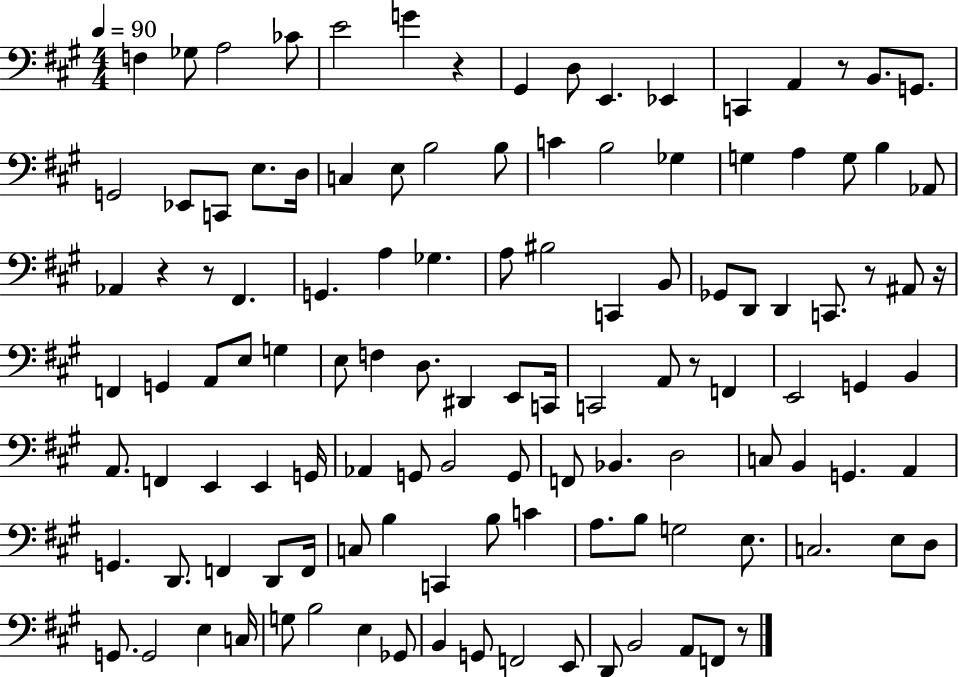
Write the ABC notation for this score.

X:1
T:
M:4/4
L:1/8
Q:1/4=90
K:A clef=bass
=F,2 _G, A,4 _C | E4 =G2 z2 | G,,2 D, E,,3 _E,,2 | =C,,2 A,,2 z B,,3/2 =G,,3/2 |
=G,,4 _E,, =C,, =E,3/2 D,/2 | =C,2 E, B,4 B, | =C2 B,4 _G,2 | =G,2 A,2 =G, B,2 _A,, |
_A,,2 z2 z F,,3 | =G,,3 A,2 _G,3 | A, ^B,4 =C,,2 =B,, | _G,, D,, D,,2 =C,,3/2 z ^A,, z/2 |
=F,,2 =G,,2 A,, E, =G,2 | E, =F,2 D,3/2 ^D,,2 E,, =C,,/2 | =C,,4 A,, z =F,,2 | E,,4 =G,,2 B,,2 |
A,,3/2 =F,,2 E,,2 E,,2 =G,,/2 | _A,,2 =G,, B,,4 =G,, | =F,, _B,,3 D,4 | =C, B,,2 =G,,3 A,,2 |
=G,,3 D,,3/2 =F,,2 D,, =F,,/2 | =C, B,2 =C,,2 B, =C2 | A,3/2 B, =G,4 E,3/2 | =C,6 E, D, |
=G,,3/2 =G,,4 E,2 =C,/2 | =G, B,4 E,2 _G,, | B,,2 =G,, =F,,4 E,, | D,, B,,4 A,, =F,, z |]